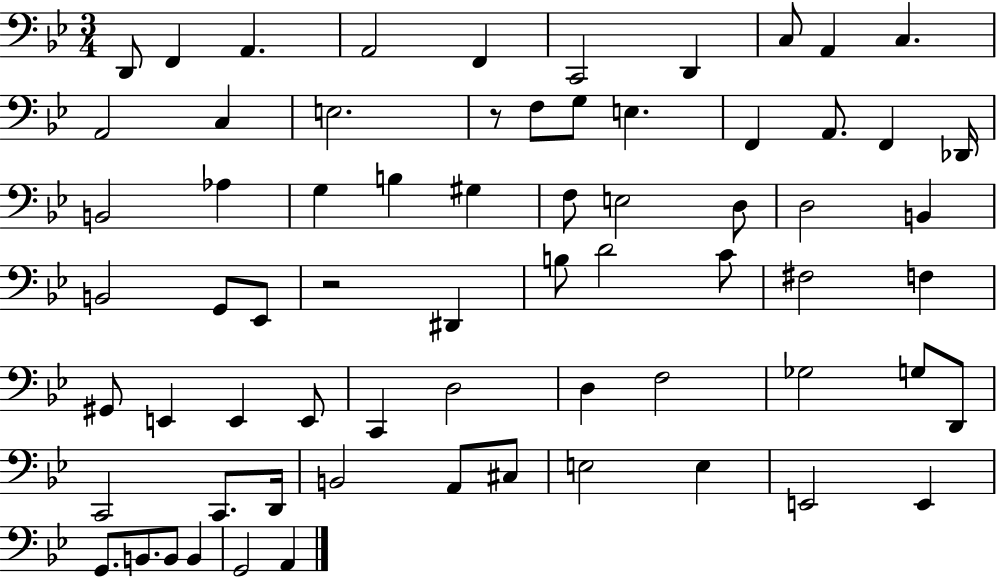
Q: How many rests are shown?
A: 2